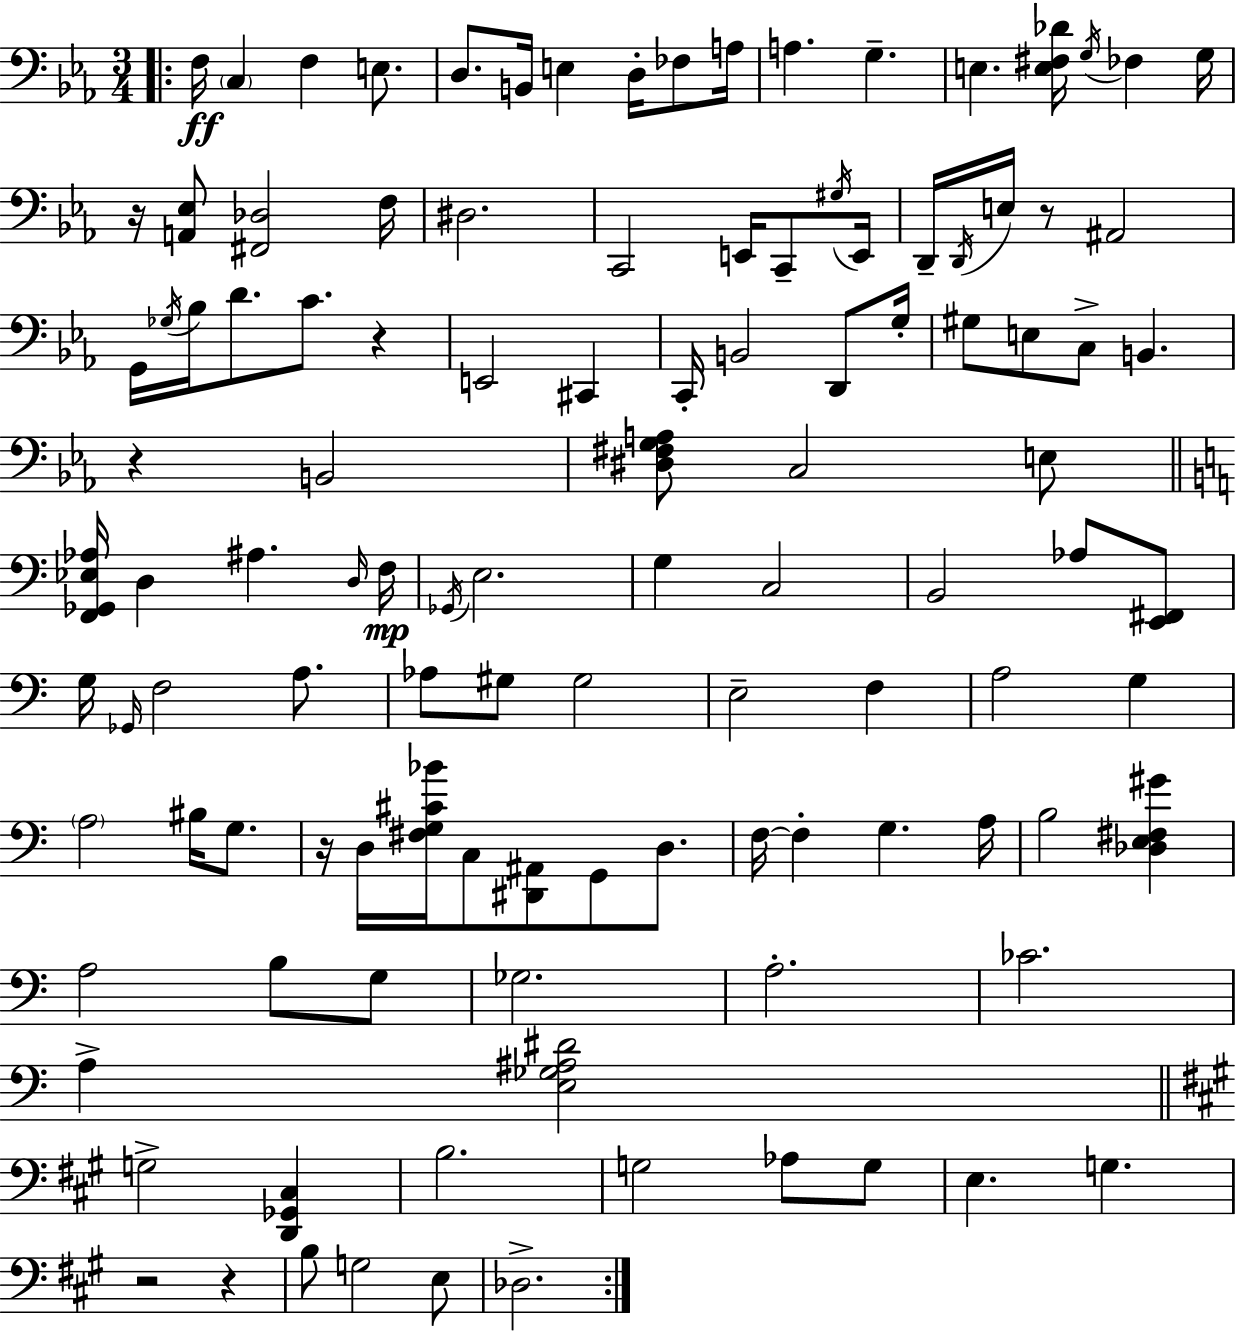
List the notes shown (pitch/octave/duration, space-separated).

F3/s C3/q F3/q E3/e. D3/e. B2/s E3/q D3/s Fb3/e A3/s A3/q. G3/q. E3/q. [E3,F#3,Db4]/s {G3/s} Fb3/q G3/s R/s [A2,Eb3]/e [F#2,Db3]/h F3/s D#3/h. C2/h E2/s C2/e {G#3/s} E2/s D2/s {D2/s} E3/s R/e A#2/h G2/s {Gb3/s} Bb3/s D4/e. C4/e. R/q E2/h C#2/q C2/s B2/h D2/e G3/s G#3/e E3/e C3/e B2/q. R/q B2/h [D#3,F#3,G3,A3]/e C3/h E3/e [F2,Gb2,Eb3,Ab3]/s D3/q A#3/q. {D3/s} F3/s {Gb2/s} E3/h. G3/q C3/h B2/h Ab3/e [E2,F#2]/e G3/s {Gb2/s} F3/h A3/e. Ab3/e G#3/e G#3/h E3/h F3/q A3/h G3/q A3/h B#3/s G3/e. R/s D3/s [F#3,G3,C#4,Bb4]/s C3/e [D#2,A#2]/e G2/e D3/e. F3/s F3/q G3/q. A3/s B3/h [Db3,E3,F#3,G#4]/q A3/h B3/e G3/e Gb3/h. A3/h. Cb4/h. A3/q [E3,Gb3,A#3,D#4]/h G3/h [D2,Gb2,C#3]/q B3/h. G3/h Ab3/e G3/e E3/q. G3/q. R/h R/q B3/e G3/h E3/e Db3/h.